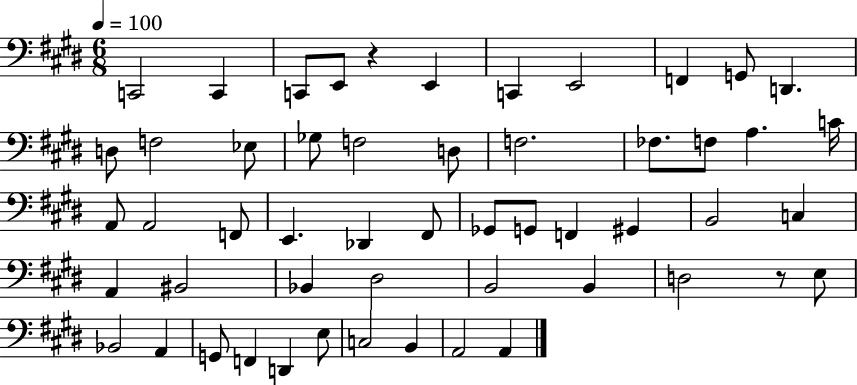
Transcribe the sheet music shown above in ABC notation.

X:1
T:
M:6/8
L:1/8
Q:1/4=100
K:E clef=bass
=C,,4 =C,,2 | =C,, E,, z2 E,,2 | =C,,2 E,,4 | =F,,2 =G,, =D,,3 |
=D, =F,4 _E, | _G, =F,4 =D, | =F,6 | _F,3/2 =F, A,3 =C/2 |
A,, A,,4 =F,, | E,,3 _D,,2 F,, | _G,, =G,, =F,,2 ^G,,2 | B,,4 =C,2 |
A,,2 ^B,,4 | _B,,2 D,4 | B,,4 B,,2 | =D,4 z E, |
_B,,4 A,,2 | =G,, =F,,2 =D,,2 E, | =C,4 B,,2 | A,,4 A,,2 |]